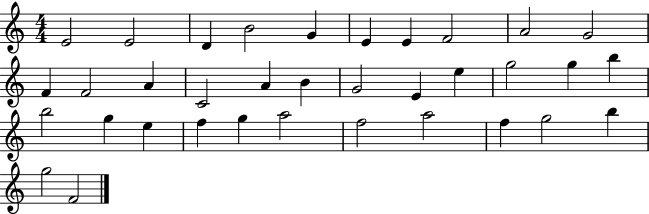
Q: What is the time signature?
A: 4/4